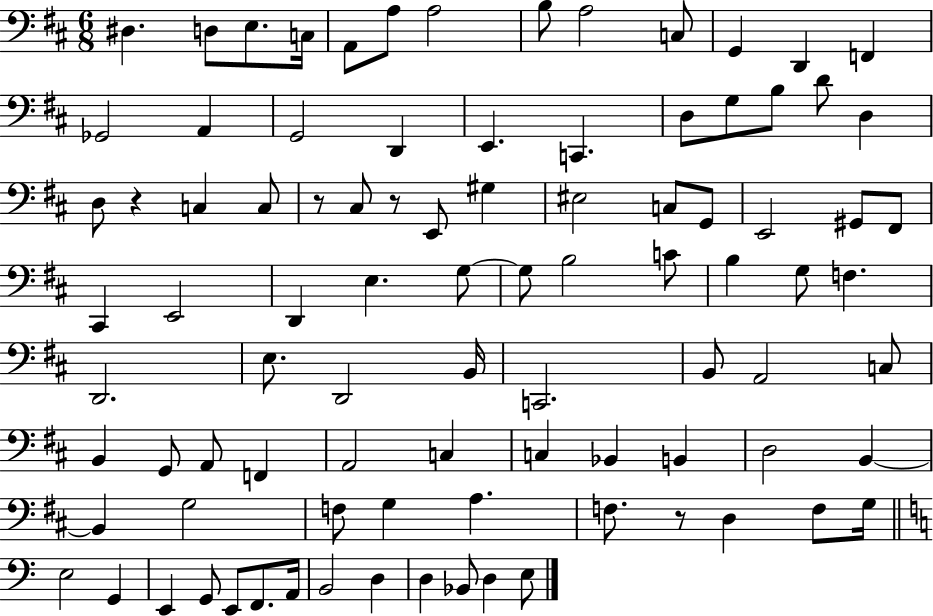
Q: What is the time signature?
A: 6/8